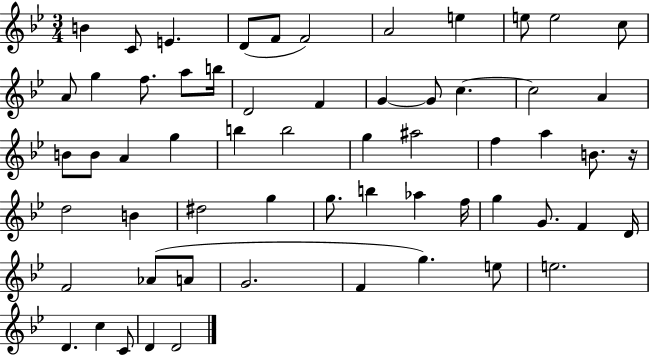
X:1
T:
M:3/4
L:1/8
K:Bb
=B2 C =E3 | (D F F4) | A4 =e2 | =e =e4 c |
A g2 f3/2 a =b/2 | D4 F2 | G2- G c3- | c4 A2 |
=B =B A2 g2 | =b2 =b4 | g2 ^a4 | f2 a2 =B3/2 z/2 |
d4 =B2 | ^d4 g2 | g3/2 =b2 _a2 f/2 | g2 G3/2 F2 D/2 |
F4 (_A =A | G6 | F2 g3) =e | =e6 |
D3 c2 C | D2 D4 |]